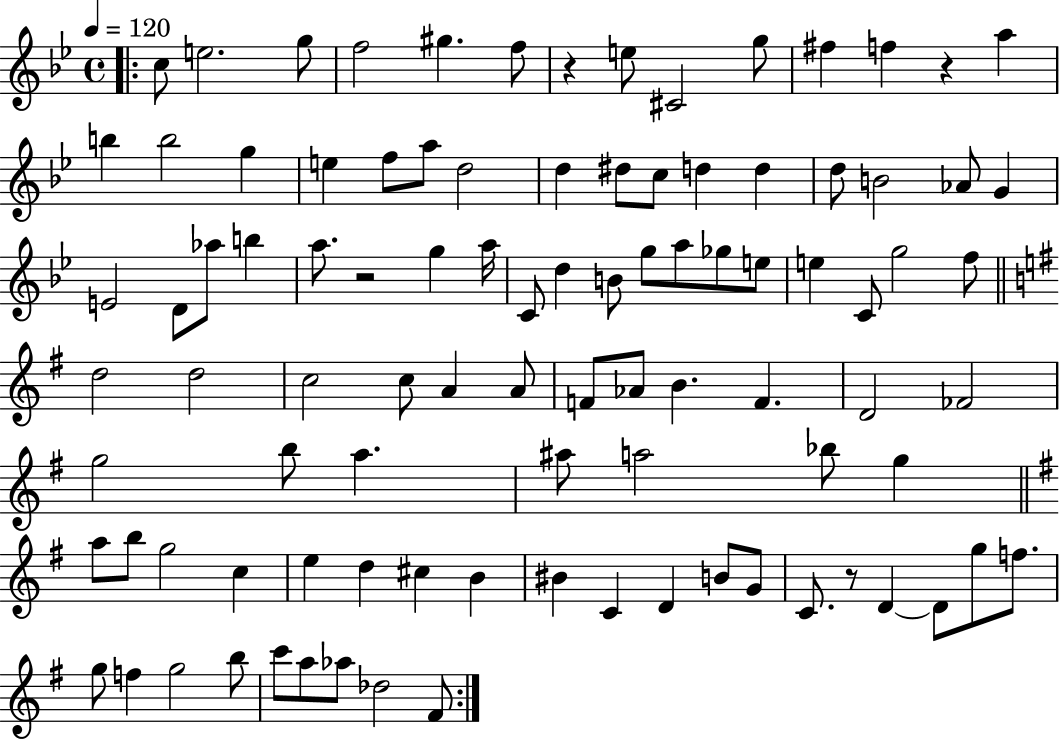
{
  \clef treble
  \time 4/4
  \defaultTimeSignature
  \key bes \major
  \tempo 4 = 120
  \repeat volta 2 { \bar ".|:" c''8 e''2. g''8 | f''2 gis''4. f''8 | r4 e''8 cis'2 g''8 | fis''4 f''4 r4 a''4 | \break b''4 b''2 g''4 | e''4 f''8 a''8 d''2 | d''4 dis''8 c''8 d''4 d''4 | d''8 b'2 aes'8 g'4 | \break e'2 d'8 aes''8 b''4 | a''8. r2 g''4 a''16 | c'8 d''4 b'8 g''8 a''8 ges''8 e''8 | e''4 c'8 g''2 f''8 | \break \bar "||" \break \key e \minor d''2 d''2 | c''2 c''8 a'4 a'8 | f'8 aes'8 b'4. f'4. | d'2 fes'2 | \break g''2 b''8 a''4. | ais''8 a''2 bes''8 g''4 | \bar "||" \break \key e \minor a''8 b''8 g''2 c''4 | e''4 d''4 cis''4 b'4 | bis'4 c'4 d'4 b'8 g'8 | c'8. r8 d'4~ d'8 g''8 f''8. | \break g''8 f''4 g''2 b''8 | c'''8 a''8 aes''8 des''2 fis'8 | }
}